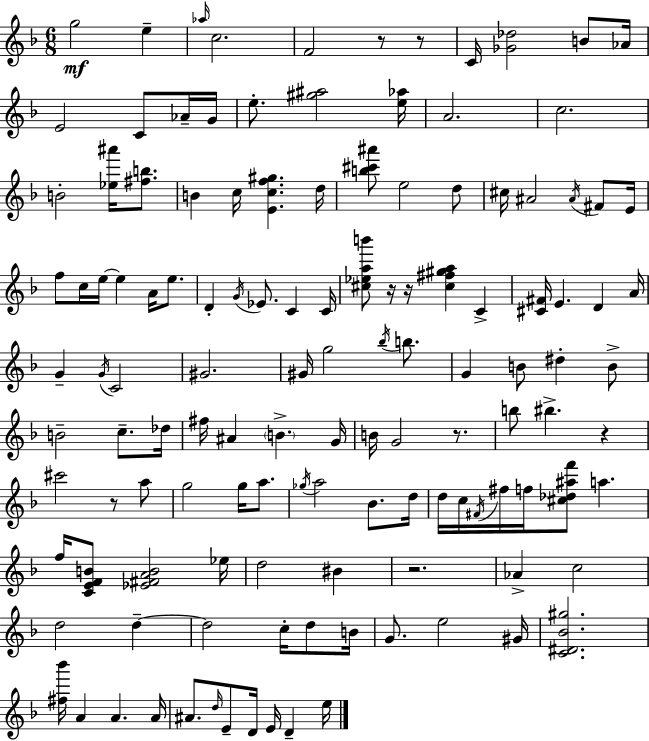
X:1
T:
M:6/8
L:1/8
K:F
!mf!g4 !tenuto!e2 | {_a/2} c6 | F4 z z | C/2 [_G_d]4 =B _A/2 |
E4 C !tenuto!_A/2 G/2 | .e3/2 [^g^a]4 [e_a]/2 | A6 | c6 |
.=B4 [_e^a']/2 [^f=b]3/2 | =B2 c/2 [Ecf^g]3 d/2 | [=b^c'^a'] e4 d | ^c/2 ^A4 {/^A/2} ^F E/2 |
f c/2 e/2- e2 A/2 e3/2 | .D2 {/G/2} _E3/2 C2 C/2 | [^c_ea=b'] z/2 z/2 [^c^f^ga]2 !accent!=C2 | [^C^F]/2 E3 D2 A/2 |
!tenuto!G2 {/G/2} C4 | ^G6 | ^G/2 =g4 {/b/2} =b3/2 | G2 =B .^d2 !accent!=B |
!tenuto!=B4 !tenuto!c3/2 _d/2 | ^f/2 ^A2 !accent!=B3 G/2 | =B/2 G4 z3/2 | =b !accent!^b3 z2 |
^c'4 z a | g4 g/2 a3/2 | {/_g/2} a4 B3/2 d/2 | d/2 c/2 {/^F/2} ^f/2 =f/2 [^c_d^a=f'] =a3 |
f/2 [CEF=B] [_E^FA=B]4 _e/2 | d4 ^B2 | z6 | !accent!_A2 c4 |
d4 !tenuto!d2- | d4 .c/2 d =B/2 | G3/2 e4 ^G/2 | [C^DB^g]6 |
[^fb']/2 A2 A3 A/2 | ^A3/2 {d/2} !tenuto!E D/2 E/2 !tenuto!D2 e/2 |]